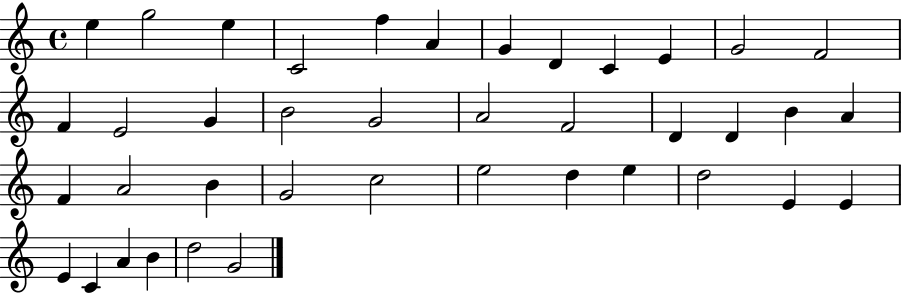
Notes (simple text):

E5/q G5/h E5/q C4/h F5/q A4/q G4/q D4/q C4/q E4/q G4/h F4/h F4/q E4/h G4/q B4/h G4/h A4/h F4/h D4/q D4/q B4/q A4/q F4/q A4/h B4/q G4/h C5/h E5/h D5/q E5/q D5/h E4/q E4/q E4/q C4/q A4/q B4/q D5/h G4/h